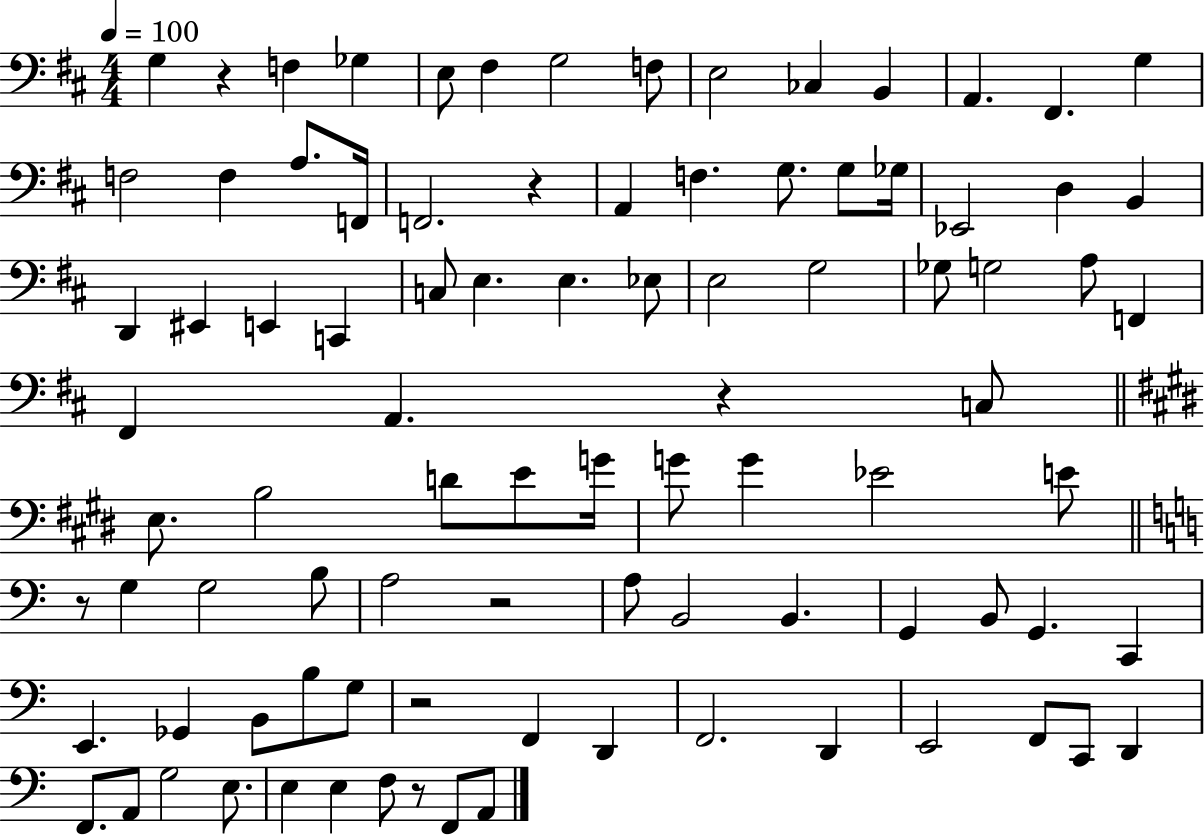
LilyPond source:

{
  \clef bass
  \numericTimeSignature
  \time 4/4
  \key d \major
  \tempo 4 = 100
  g4 r4 f4 ges4 | e8 fis4 g2 f8 | e2 ces4 b,4 | a,4. fis,4. g4 | \break f2 f4 a8. f,16 | f,2. r4 | a,4 f4. g8. g8 ges16 | ees,2 d4 b,4 | \break d,4 eis,4 e,4 c,4 | c8 e4. e4. ees8 | e2 g2 | ges8 g2 a8 f,4 | \break fis,4 a,4. r4 c8 | \bar "||" \break \key e \major e8. b2 d'8 e'8 g'16 | g'8 g'4 ees'2 e'8 | \bar "||" \break \key c \major r8 g4 g2 b8 | a2 r2 | a8 b,2 b,4. | g,4 b,8 g,4. c,4 | \break e,4. ges,4 b,8 b8 g8 | r2 f,4 d,4 | f,2. d,4 | e,2 f,8 c,8 d,4 | \break f,8. a,8 g2 e8. | e4 e4 f8 r8 f,8 a,8 | \bar "|."
}